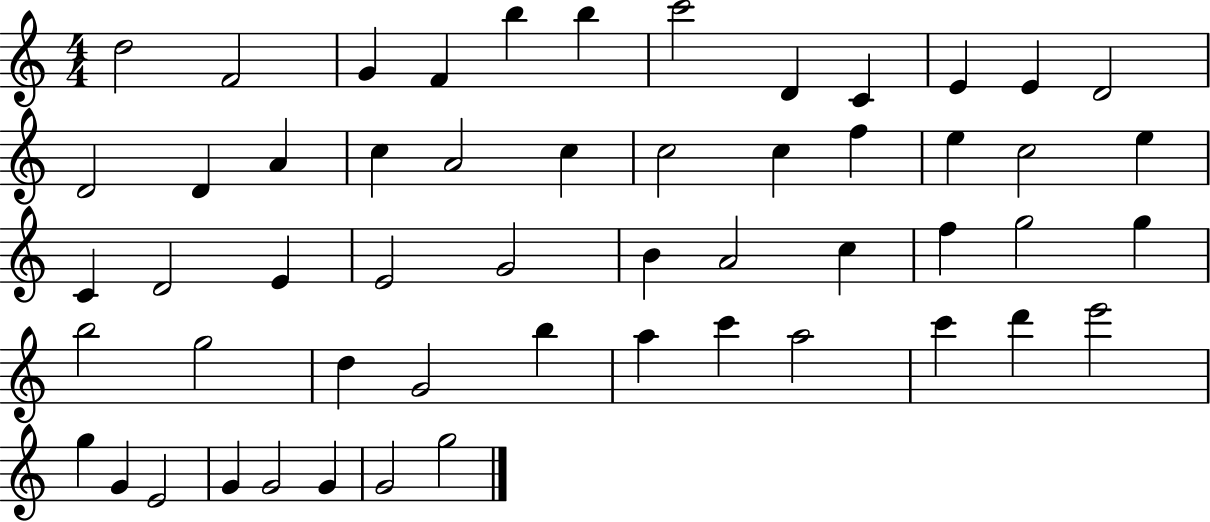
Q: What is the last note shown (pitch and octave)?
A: G5